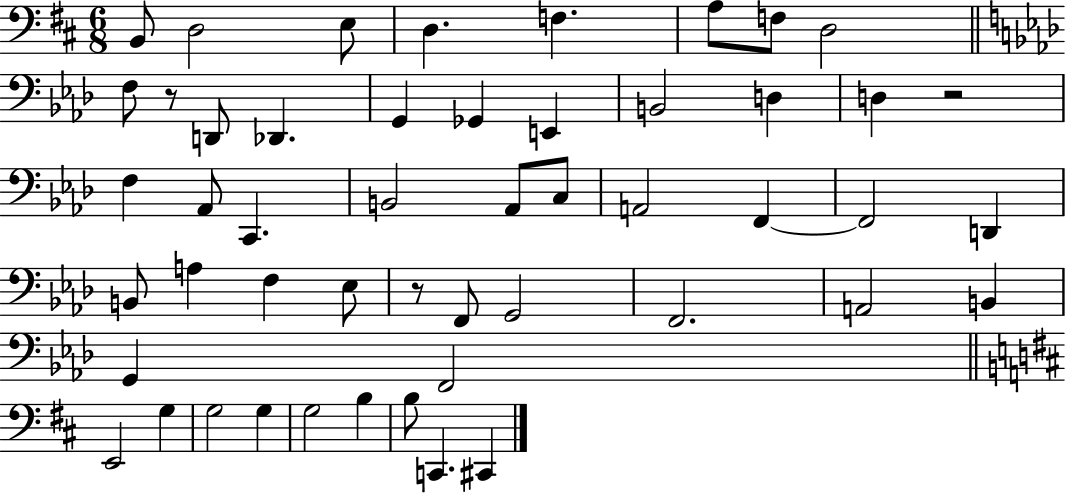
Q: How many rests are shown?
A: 3